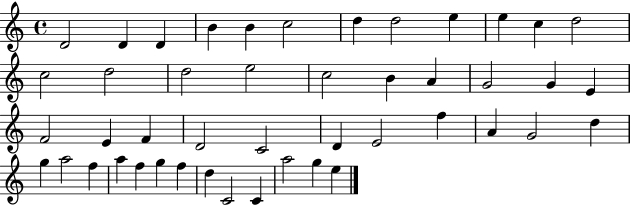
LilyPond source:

{
  \clef treble
  \time 4/4
  \defaultTimeSignature
  \key c \major
  d'2 d'4 d'4 | b'4 b'4 c''2 | d''4 d''2 e''4 | e''4 c''4 d''2 | \break c''2 d''2 | d''2 e''2 | c''2 b'4 a'4 | g'2 g'4 e'4 | \break f'2 e'4 f'4 | d'2 c'2 | d'4 e'2 f''4 | a'4 g'2 d''4 | \break g''4 a''2 f''4 | a''4 f''4 g''4 f''4 | d''4 c'2 c'4 | a''2 g''4 e''4 | \break \bar "|."
}